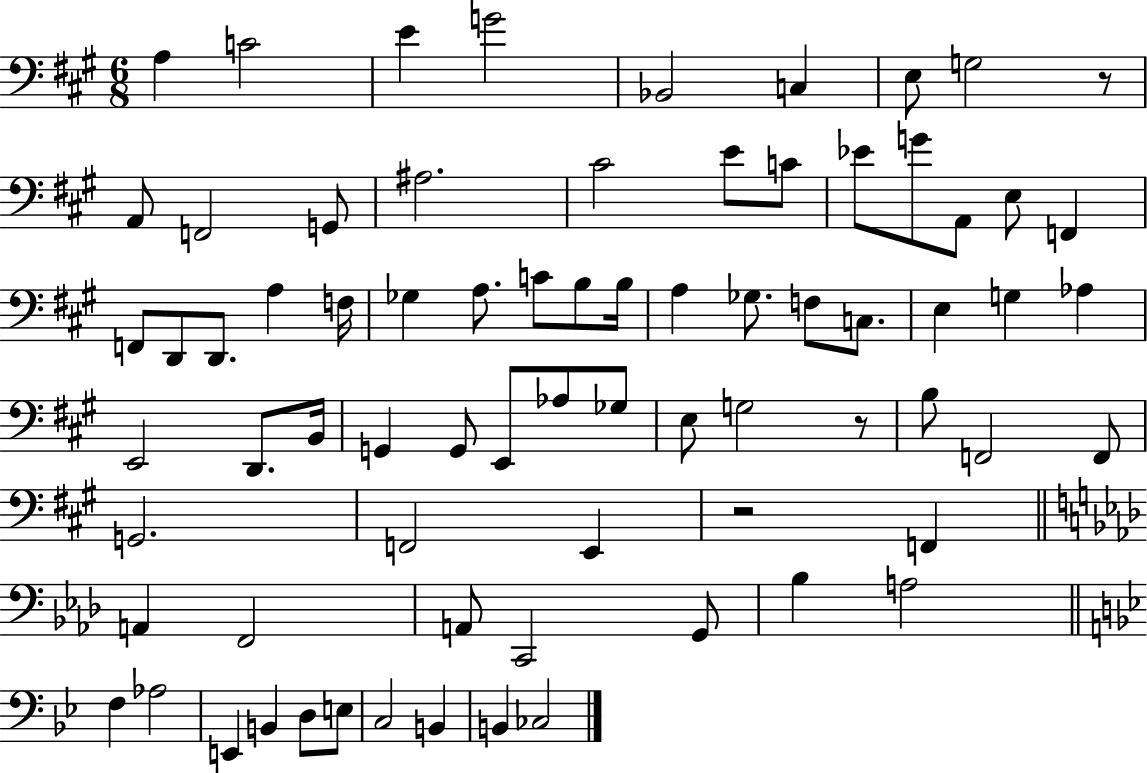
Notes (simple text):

A3/q C4/h E4/q G4/h Bb2/h C3/q E3/e G3/h R/e A2/e F2/h G2/e A#3/h. C#4/h E4/e C4/e Eb4/e G4/e A2/e E3/e F2/q F2/e D2/e D2/e. A3/q F3/s Gb3/q A3/e. C4/e B3/e B3/s A3/q Gb3/e. F3/e C3/e. E3/q G3/q Ab3/q E2/h D2/e. B2/s G2/q G2/e E2/e Ab3/e Gb3/e E3/e G3/h R/e B3/e F2/h F2/e G2/h. F2/h E2/q R/h F2/q A2/q F2/h A2/e C2/h G2/e Bb3/q A3/h F3/q Ab3/h E2/q B2/q D3/e E3/e C3/h B2/q B2/q Cb3/h